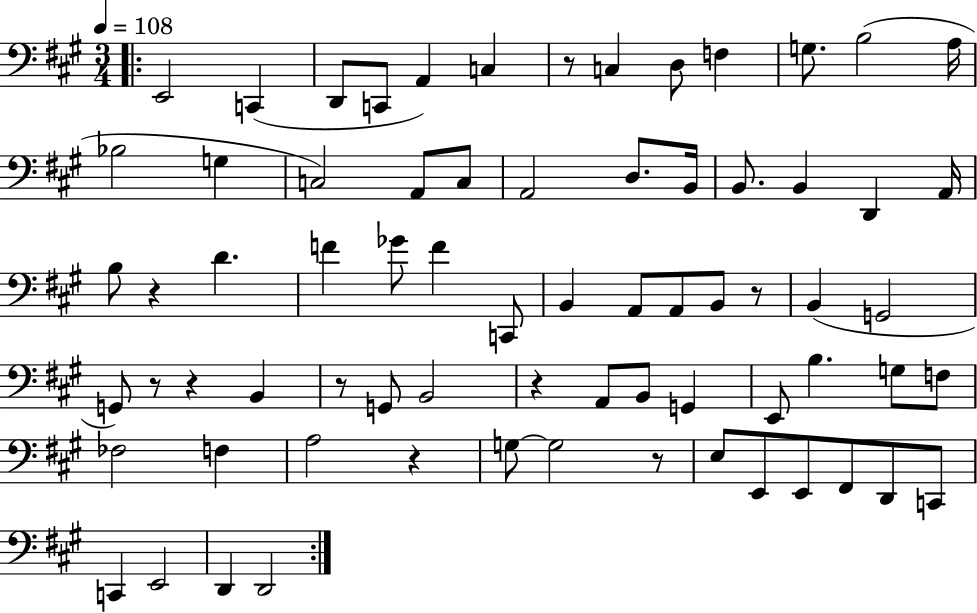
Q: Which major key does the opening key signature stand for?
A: A major